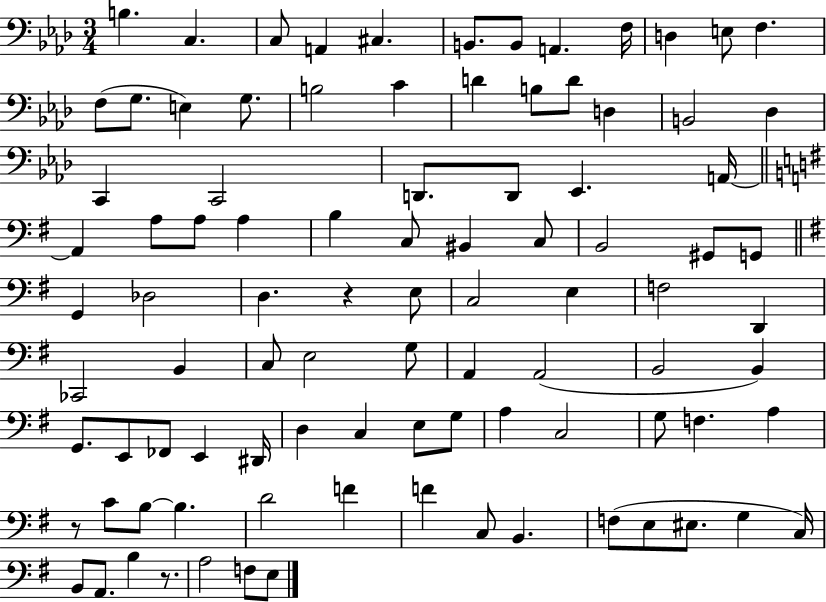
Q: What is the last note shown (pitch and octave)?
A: E3